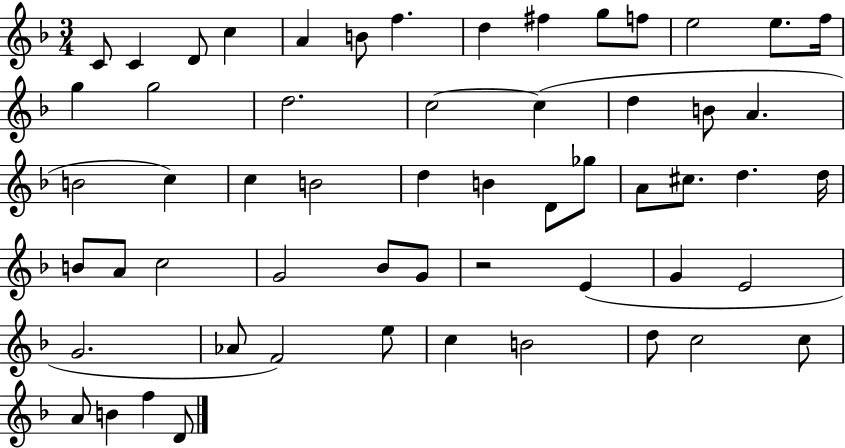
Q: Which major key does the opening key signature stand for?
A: F major